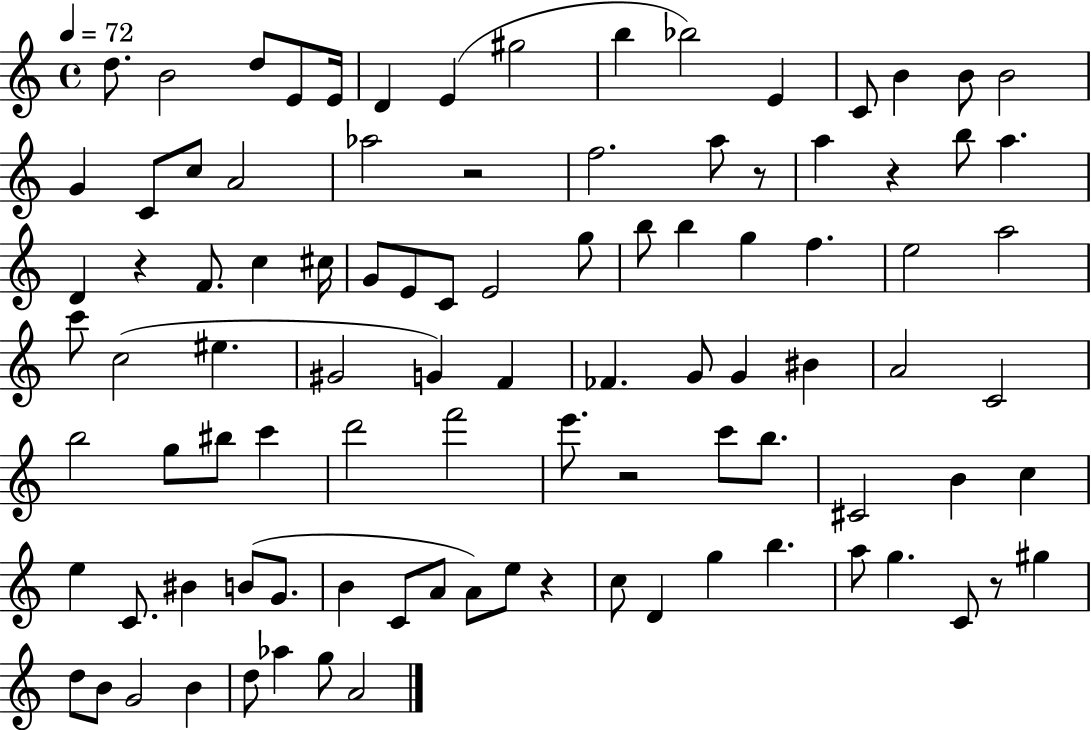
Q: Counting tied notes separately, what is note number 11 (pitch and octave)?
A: E4